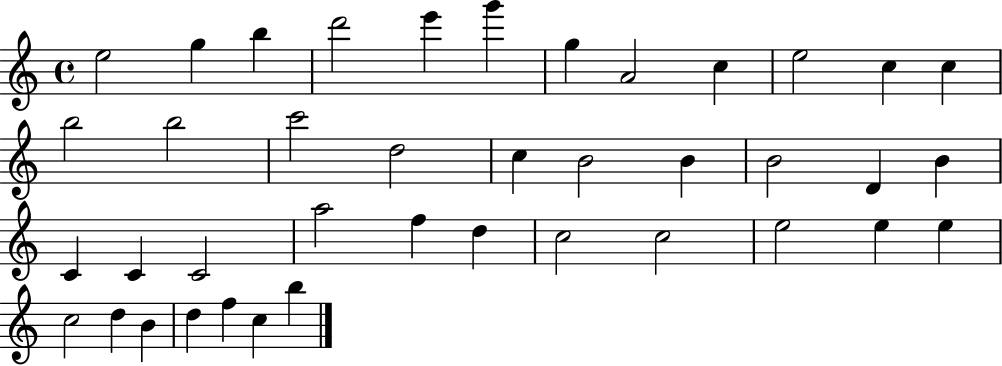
E5/h G5/q B5/q D6/h E6/q G6/q G5/q A4/h C5/q E5/h C5/q C5/q B5/h B5/h C6/h D5/h C5/q B4/h B4/q B4/h D4/q B4/q C4/q C4/q C4/h A5/h F5/q D5/q C5/h C5/h E5/h E5/q E5/q C5/h D5/q B4/q D5/q F5/q C5/q B5/q